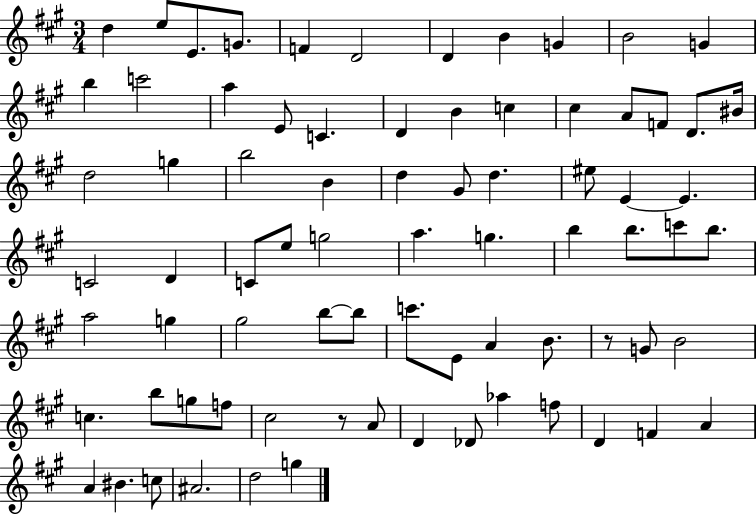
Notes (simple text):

D5/q E5/e E4/e. G4/e. F4/q D4/h D4/q B4/q G4/q B4/h G4/q B5/q C6/h A5/q E4/e C4/q. D4/q B4/q C5/q C#5/q A4/e F4/e D4/e. B#4/s D5/h G5/q B5/h B4/q D5/q G#4/e D5/q. E#5/e E4/q E4/q. C4/h D4/q C4/e E5/e G5/h A5/q. G5/q. B5/q B5/e. C6/e B5/e. A5/h G5/q G#5/h B5/e B5/e C6/e. E4/e A4/q B4/e. R/e G4/e B4/h C5/q. B5/e G5/e F5/e C#5/h R/e A4/e D4/q Db4/e Ab5/q F5/e D4/q F4/q A4/q A4/q B#4/q. C5/e A#4/h. D5/h G5/q